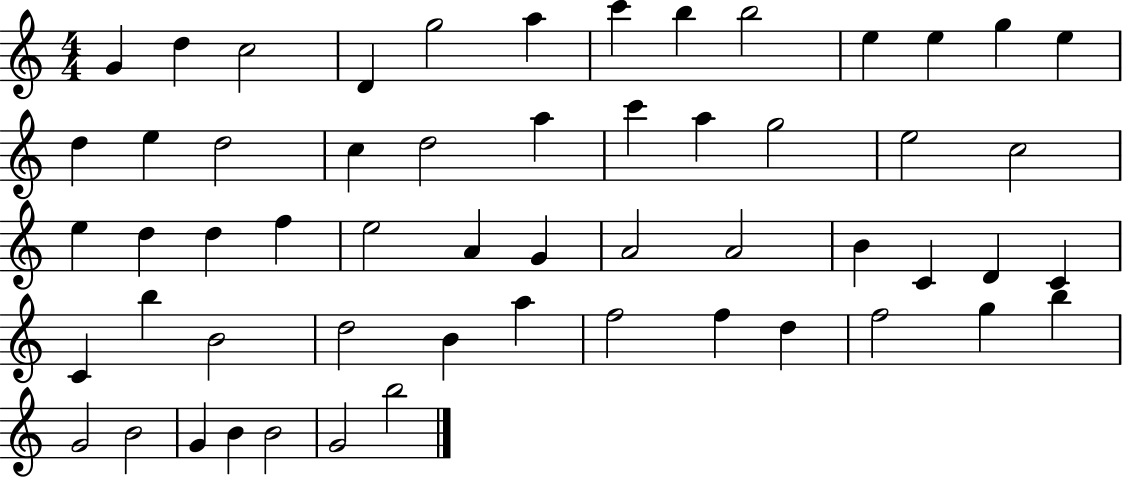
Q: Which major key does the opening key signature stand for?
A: C major